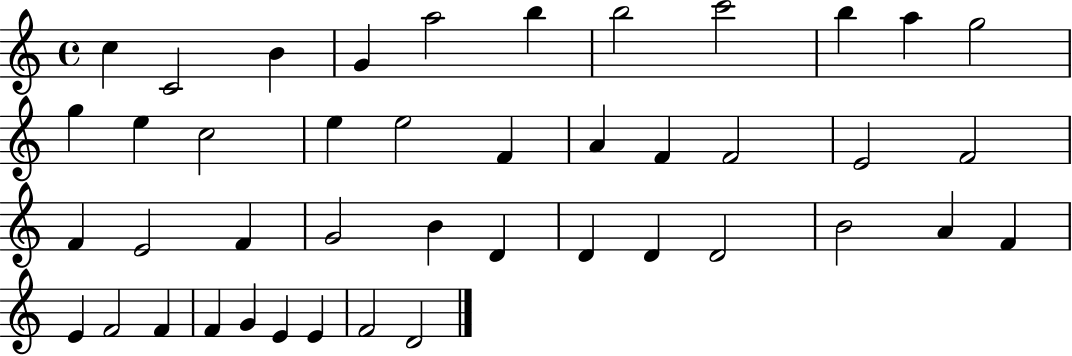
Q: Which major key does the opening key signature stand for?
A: C major